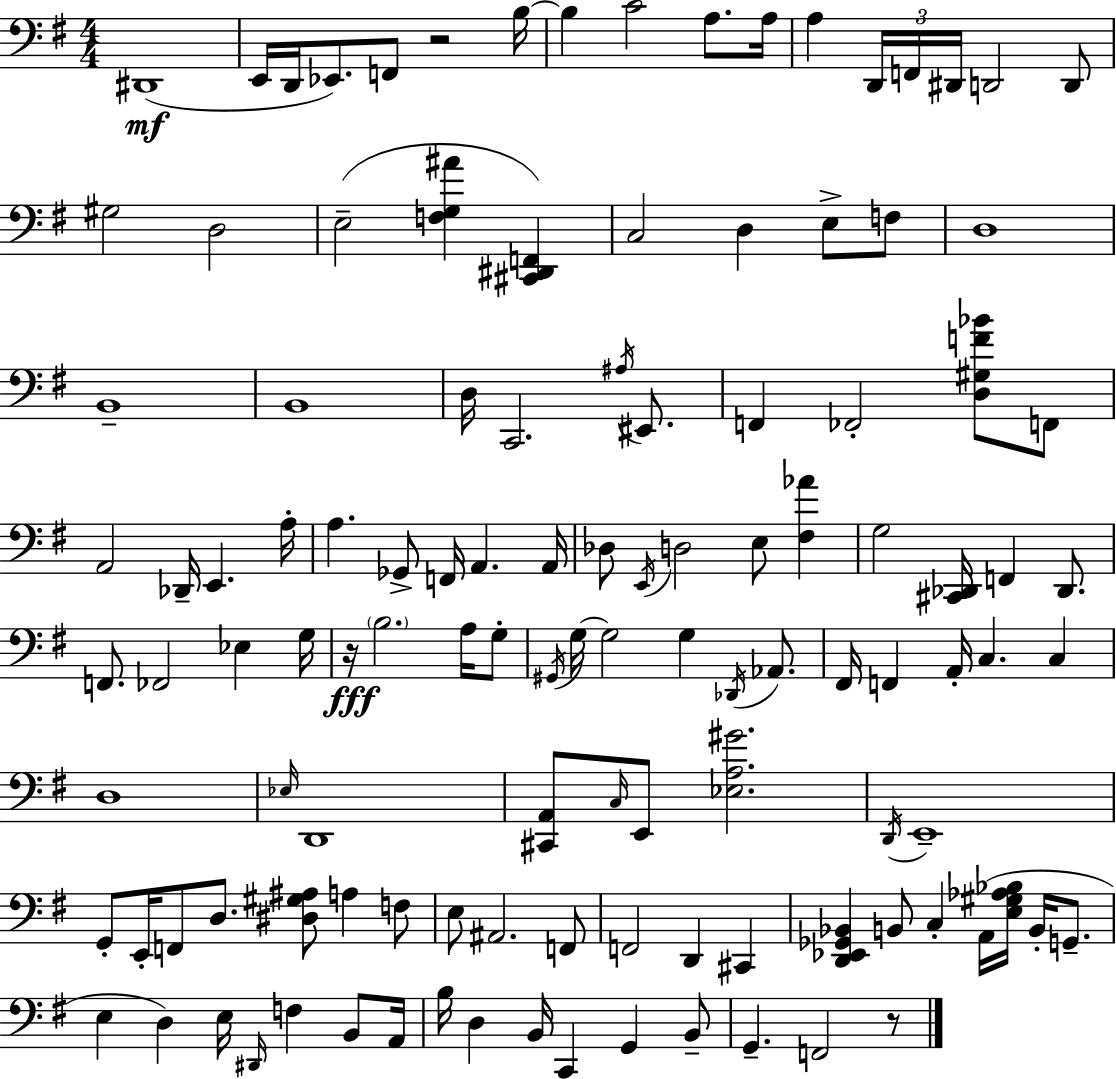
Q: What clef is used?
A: bass